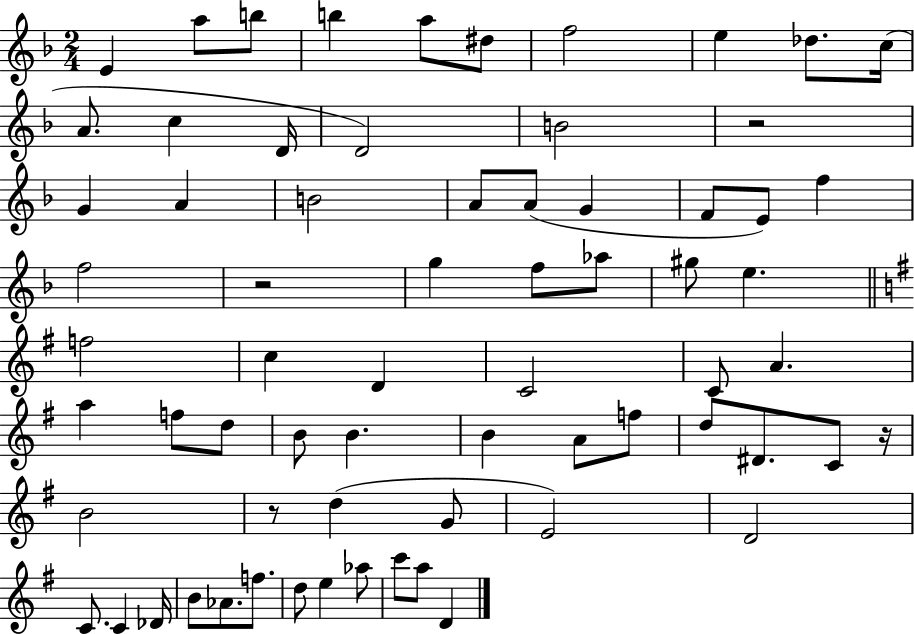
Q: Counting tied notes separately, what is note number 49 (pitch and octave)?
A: D5